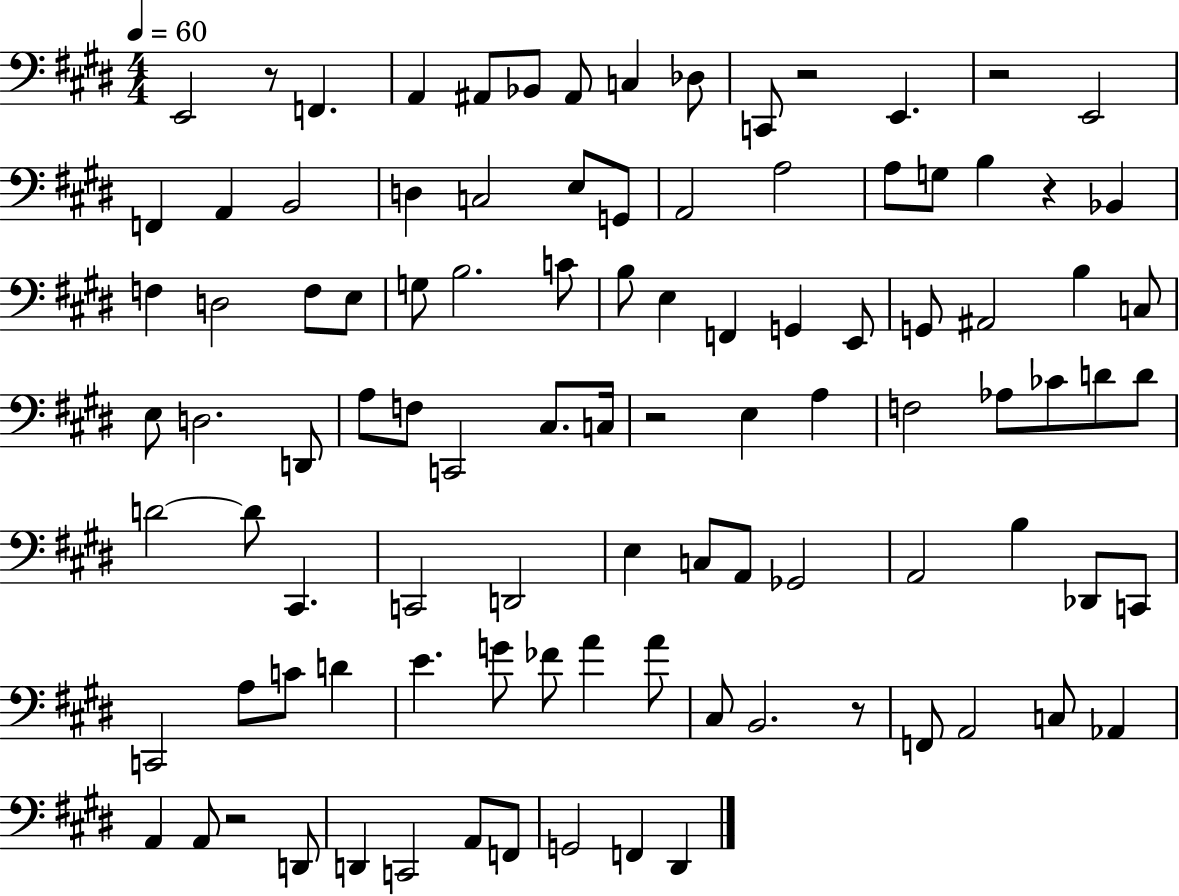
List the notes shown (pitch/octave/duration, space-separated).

E2/h R/e F2/q. A2/q A#2/e Bb2/e A#2/e C3/q Db3/e C2/e R/h E2/q. R/h E2/h F2/q A2/q B2/h D3/q C3/h E3/e G2/e A2/h A3/h A3/e G3/e B3/q R/q Bb2/q F3/q D3/h F3/e E3/e G3/e B3/h. C4/e B3/e E3/q F2/q G2/q E2/e G2/e A#2/h B3/q C3/e E3/e D3/h. D2/e A3/e F3/e C2/h C#3/e. C3/s R/h E3/q A3/q F3/h Ab3/e Cb4/e D4/e D4/e D4/h D4/e C#2/q. C2/h D2/h E3/q C3/e A2/e Gb2/h A2/h B3/q Db2/e C2/e C2/h A3/e C4/e D4/q E4/q. G4/e Fb4/e A4/q A4/e C#3/e B2/h. R/e F2/e A2/h C3/e Ab2/q A2/q A2/e R/h D2/e D2/q C2/h A2/e F2/e G2/h F2/q D#2/q